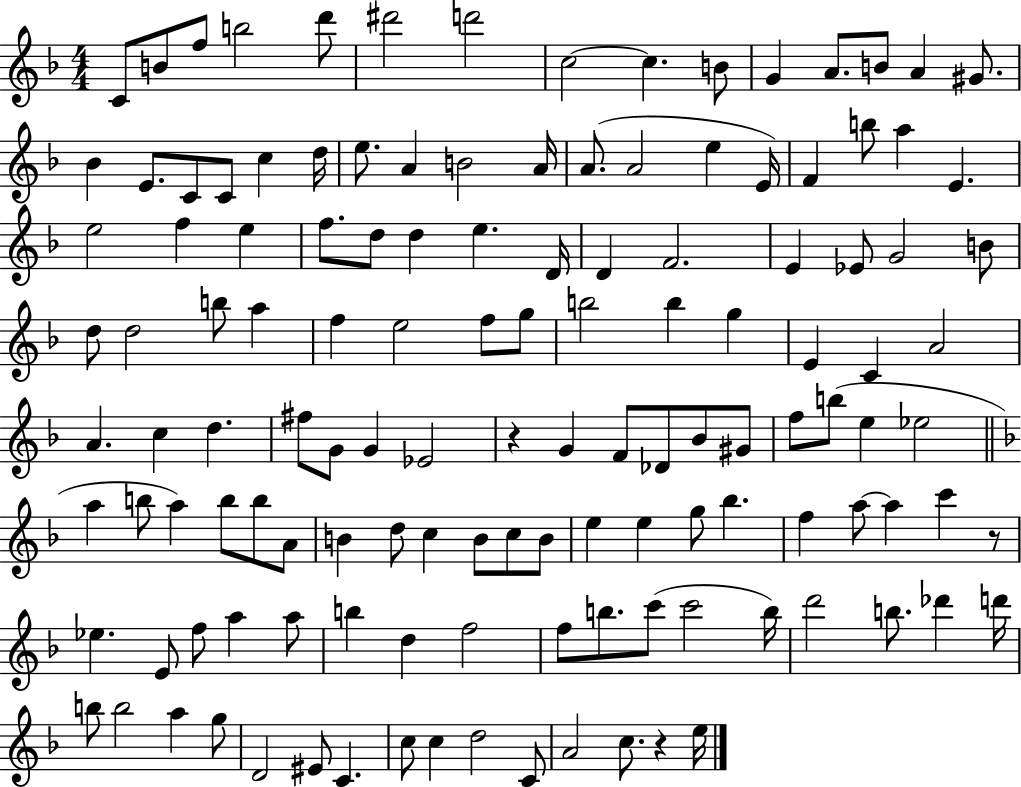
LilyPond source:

{
  \clef treble
  \numericTimeSignature
  \time 4/4
  \key f \major
  c'8 b'8 f''8 b''2 d'''8 | dis'''2 d'''2 | c''2~ c''4. b'8 | g'4 a'8. b'8 a'4 gis'8. | \break bes'4 e'8. c'8 c'8 c''4 d''16 | e''8. a'4 b'2 a'16 | a'8.( a'2 e''4 e'16) | f'4 b''8 a''4 e'4. | \break e''2 f''4 e''4 | f''8. d''8 d''4 e''4. d'16 | d'4 f'2. | e'4 ees'8 g'2 b'8 | \break d''8 d''2 b''8 a''4 | f''4 e''2 f''8 g''8 | b''2 b''4 g''4 | e'4 c'4 a'2 | \break a'4. c''4 d''4. | fis''8 g'8 g'4 ees'2 | r4 g'4 f'8 des'8 bes'8 gis'8 | f''8 b''8( e''4 ees''2 | \break \bar "||" \break \key d \minor a''4 b''8 a''4) b''8 b''8 a'8 | b'4 d''8 c''4 b'8 c''8 b'8 | e''4 e''4 g''8 bes''4. | f''4 a''8~ a''4 c'''4 r8 | \break ees''4. e'8 f''8 a''4 a''8 | b''4 d''4 f''2 | f''8 b''8. c'''8( c'''2 b''16) | d'''2 b''8. des'''4 d'''16 | \break b''8 b''2 a''4 g''8 | d'2 eis'8 c'4. | c''8 c''4 d''2 c'8 | a'2 c''8. r4 e''16 | \break \bar "|."
}